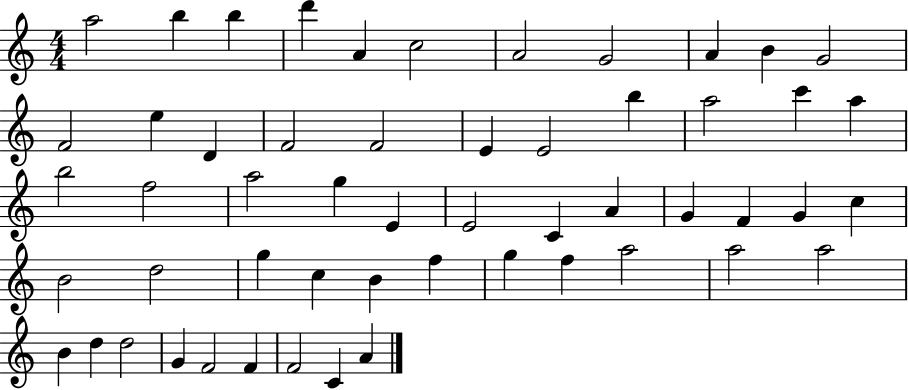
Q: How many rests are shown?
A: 0